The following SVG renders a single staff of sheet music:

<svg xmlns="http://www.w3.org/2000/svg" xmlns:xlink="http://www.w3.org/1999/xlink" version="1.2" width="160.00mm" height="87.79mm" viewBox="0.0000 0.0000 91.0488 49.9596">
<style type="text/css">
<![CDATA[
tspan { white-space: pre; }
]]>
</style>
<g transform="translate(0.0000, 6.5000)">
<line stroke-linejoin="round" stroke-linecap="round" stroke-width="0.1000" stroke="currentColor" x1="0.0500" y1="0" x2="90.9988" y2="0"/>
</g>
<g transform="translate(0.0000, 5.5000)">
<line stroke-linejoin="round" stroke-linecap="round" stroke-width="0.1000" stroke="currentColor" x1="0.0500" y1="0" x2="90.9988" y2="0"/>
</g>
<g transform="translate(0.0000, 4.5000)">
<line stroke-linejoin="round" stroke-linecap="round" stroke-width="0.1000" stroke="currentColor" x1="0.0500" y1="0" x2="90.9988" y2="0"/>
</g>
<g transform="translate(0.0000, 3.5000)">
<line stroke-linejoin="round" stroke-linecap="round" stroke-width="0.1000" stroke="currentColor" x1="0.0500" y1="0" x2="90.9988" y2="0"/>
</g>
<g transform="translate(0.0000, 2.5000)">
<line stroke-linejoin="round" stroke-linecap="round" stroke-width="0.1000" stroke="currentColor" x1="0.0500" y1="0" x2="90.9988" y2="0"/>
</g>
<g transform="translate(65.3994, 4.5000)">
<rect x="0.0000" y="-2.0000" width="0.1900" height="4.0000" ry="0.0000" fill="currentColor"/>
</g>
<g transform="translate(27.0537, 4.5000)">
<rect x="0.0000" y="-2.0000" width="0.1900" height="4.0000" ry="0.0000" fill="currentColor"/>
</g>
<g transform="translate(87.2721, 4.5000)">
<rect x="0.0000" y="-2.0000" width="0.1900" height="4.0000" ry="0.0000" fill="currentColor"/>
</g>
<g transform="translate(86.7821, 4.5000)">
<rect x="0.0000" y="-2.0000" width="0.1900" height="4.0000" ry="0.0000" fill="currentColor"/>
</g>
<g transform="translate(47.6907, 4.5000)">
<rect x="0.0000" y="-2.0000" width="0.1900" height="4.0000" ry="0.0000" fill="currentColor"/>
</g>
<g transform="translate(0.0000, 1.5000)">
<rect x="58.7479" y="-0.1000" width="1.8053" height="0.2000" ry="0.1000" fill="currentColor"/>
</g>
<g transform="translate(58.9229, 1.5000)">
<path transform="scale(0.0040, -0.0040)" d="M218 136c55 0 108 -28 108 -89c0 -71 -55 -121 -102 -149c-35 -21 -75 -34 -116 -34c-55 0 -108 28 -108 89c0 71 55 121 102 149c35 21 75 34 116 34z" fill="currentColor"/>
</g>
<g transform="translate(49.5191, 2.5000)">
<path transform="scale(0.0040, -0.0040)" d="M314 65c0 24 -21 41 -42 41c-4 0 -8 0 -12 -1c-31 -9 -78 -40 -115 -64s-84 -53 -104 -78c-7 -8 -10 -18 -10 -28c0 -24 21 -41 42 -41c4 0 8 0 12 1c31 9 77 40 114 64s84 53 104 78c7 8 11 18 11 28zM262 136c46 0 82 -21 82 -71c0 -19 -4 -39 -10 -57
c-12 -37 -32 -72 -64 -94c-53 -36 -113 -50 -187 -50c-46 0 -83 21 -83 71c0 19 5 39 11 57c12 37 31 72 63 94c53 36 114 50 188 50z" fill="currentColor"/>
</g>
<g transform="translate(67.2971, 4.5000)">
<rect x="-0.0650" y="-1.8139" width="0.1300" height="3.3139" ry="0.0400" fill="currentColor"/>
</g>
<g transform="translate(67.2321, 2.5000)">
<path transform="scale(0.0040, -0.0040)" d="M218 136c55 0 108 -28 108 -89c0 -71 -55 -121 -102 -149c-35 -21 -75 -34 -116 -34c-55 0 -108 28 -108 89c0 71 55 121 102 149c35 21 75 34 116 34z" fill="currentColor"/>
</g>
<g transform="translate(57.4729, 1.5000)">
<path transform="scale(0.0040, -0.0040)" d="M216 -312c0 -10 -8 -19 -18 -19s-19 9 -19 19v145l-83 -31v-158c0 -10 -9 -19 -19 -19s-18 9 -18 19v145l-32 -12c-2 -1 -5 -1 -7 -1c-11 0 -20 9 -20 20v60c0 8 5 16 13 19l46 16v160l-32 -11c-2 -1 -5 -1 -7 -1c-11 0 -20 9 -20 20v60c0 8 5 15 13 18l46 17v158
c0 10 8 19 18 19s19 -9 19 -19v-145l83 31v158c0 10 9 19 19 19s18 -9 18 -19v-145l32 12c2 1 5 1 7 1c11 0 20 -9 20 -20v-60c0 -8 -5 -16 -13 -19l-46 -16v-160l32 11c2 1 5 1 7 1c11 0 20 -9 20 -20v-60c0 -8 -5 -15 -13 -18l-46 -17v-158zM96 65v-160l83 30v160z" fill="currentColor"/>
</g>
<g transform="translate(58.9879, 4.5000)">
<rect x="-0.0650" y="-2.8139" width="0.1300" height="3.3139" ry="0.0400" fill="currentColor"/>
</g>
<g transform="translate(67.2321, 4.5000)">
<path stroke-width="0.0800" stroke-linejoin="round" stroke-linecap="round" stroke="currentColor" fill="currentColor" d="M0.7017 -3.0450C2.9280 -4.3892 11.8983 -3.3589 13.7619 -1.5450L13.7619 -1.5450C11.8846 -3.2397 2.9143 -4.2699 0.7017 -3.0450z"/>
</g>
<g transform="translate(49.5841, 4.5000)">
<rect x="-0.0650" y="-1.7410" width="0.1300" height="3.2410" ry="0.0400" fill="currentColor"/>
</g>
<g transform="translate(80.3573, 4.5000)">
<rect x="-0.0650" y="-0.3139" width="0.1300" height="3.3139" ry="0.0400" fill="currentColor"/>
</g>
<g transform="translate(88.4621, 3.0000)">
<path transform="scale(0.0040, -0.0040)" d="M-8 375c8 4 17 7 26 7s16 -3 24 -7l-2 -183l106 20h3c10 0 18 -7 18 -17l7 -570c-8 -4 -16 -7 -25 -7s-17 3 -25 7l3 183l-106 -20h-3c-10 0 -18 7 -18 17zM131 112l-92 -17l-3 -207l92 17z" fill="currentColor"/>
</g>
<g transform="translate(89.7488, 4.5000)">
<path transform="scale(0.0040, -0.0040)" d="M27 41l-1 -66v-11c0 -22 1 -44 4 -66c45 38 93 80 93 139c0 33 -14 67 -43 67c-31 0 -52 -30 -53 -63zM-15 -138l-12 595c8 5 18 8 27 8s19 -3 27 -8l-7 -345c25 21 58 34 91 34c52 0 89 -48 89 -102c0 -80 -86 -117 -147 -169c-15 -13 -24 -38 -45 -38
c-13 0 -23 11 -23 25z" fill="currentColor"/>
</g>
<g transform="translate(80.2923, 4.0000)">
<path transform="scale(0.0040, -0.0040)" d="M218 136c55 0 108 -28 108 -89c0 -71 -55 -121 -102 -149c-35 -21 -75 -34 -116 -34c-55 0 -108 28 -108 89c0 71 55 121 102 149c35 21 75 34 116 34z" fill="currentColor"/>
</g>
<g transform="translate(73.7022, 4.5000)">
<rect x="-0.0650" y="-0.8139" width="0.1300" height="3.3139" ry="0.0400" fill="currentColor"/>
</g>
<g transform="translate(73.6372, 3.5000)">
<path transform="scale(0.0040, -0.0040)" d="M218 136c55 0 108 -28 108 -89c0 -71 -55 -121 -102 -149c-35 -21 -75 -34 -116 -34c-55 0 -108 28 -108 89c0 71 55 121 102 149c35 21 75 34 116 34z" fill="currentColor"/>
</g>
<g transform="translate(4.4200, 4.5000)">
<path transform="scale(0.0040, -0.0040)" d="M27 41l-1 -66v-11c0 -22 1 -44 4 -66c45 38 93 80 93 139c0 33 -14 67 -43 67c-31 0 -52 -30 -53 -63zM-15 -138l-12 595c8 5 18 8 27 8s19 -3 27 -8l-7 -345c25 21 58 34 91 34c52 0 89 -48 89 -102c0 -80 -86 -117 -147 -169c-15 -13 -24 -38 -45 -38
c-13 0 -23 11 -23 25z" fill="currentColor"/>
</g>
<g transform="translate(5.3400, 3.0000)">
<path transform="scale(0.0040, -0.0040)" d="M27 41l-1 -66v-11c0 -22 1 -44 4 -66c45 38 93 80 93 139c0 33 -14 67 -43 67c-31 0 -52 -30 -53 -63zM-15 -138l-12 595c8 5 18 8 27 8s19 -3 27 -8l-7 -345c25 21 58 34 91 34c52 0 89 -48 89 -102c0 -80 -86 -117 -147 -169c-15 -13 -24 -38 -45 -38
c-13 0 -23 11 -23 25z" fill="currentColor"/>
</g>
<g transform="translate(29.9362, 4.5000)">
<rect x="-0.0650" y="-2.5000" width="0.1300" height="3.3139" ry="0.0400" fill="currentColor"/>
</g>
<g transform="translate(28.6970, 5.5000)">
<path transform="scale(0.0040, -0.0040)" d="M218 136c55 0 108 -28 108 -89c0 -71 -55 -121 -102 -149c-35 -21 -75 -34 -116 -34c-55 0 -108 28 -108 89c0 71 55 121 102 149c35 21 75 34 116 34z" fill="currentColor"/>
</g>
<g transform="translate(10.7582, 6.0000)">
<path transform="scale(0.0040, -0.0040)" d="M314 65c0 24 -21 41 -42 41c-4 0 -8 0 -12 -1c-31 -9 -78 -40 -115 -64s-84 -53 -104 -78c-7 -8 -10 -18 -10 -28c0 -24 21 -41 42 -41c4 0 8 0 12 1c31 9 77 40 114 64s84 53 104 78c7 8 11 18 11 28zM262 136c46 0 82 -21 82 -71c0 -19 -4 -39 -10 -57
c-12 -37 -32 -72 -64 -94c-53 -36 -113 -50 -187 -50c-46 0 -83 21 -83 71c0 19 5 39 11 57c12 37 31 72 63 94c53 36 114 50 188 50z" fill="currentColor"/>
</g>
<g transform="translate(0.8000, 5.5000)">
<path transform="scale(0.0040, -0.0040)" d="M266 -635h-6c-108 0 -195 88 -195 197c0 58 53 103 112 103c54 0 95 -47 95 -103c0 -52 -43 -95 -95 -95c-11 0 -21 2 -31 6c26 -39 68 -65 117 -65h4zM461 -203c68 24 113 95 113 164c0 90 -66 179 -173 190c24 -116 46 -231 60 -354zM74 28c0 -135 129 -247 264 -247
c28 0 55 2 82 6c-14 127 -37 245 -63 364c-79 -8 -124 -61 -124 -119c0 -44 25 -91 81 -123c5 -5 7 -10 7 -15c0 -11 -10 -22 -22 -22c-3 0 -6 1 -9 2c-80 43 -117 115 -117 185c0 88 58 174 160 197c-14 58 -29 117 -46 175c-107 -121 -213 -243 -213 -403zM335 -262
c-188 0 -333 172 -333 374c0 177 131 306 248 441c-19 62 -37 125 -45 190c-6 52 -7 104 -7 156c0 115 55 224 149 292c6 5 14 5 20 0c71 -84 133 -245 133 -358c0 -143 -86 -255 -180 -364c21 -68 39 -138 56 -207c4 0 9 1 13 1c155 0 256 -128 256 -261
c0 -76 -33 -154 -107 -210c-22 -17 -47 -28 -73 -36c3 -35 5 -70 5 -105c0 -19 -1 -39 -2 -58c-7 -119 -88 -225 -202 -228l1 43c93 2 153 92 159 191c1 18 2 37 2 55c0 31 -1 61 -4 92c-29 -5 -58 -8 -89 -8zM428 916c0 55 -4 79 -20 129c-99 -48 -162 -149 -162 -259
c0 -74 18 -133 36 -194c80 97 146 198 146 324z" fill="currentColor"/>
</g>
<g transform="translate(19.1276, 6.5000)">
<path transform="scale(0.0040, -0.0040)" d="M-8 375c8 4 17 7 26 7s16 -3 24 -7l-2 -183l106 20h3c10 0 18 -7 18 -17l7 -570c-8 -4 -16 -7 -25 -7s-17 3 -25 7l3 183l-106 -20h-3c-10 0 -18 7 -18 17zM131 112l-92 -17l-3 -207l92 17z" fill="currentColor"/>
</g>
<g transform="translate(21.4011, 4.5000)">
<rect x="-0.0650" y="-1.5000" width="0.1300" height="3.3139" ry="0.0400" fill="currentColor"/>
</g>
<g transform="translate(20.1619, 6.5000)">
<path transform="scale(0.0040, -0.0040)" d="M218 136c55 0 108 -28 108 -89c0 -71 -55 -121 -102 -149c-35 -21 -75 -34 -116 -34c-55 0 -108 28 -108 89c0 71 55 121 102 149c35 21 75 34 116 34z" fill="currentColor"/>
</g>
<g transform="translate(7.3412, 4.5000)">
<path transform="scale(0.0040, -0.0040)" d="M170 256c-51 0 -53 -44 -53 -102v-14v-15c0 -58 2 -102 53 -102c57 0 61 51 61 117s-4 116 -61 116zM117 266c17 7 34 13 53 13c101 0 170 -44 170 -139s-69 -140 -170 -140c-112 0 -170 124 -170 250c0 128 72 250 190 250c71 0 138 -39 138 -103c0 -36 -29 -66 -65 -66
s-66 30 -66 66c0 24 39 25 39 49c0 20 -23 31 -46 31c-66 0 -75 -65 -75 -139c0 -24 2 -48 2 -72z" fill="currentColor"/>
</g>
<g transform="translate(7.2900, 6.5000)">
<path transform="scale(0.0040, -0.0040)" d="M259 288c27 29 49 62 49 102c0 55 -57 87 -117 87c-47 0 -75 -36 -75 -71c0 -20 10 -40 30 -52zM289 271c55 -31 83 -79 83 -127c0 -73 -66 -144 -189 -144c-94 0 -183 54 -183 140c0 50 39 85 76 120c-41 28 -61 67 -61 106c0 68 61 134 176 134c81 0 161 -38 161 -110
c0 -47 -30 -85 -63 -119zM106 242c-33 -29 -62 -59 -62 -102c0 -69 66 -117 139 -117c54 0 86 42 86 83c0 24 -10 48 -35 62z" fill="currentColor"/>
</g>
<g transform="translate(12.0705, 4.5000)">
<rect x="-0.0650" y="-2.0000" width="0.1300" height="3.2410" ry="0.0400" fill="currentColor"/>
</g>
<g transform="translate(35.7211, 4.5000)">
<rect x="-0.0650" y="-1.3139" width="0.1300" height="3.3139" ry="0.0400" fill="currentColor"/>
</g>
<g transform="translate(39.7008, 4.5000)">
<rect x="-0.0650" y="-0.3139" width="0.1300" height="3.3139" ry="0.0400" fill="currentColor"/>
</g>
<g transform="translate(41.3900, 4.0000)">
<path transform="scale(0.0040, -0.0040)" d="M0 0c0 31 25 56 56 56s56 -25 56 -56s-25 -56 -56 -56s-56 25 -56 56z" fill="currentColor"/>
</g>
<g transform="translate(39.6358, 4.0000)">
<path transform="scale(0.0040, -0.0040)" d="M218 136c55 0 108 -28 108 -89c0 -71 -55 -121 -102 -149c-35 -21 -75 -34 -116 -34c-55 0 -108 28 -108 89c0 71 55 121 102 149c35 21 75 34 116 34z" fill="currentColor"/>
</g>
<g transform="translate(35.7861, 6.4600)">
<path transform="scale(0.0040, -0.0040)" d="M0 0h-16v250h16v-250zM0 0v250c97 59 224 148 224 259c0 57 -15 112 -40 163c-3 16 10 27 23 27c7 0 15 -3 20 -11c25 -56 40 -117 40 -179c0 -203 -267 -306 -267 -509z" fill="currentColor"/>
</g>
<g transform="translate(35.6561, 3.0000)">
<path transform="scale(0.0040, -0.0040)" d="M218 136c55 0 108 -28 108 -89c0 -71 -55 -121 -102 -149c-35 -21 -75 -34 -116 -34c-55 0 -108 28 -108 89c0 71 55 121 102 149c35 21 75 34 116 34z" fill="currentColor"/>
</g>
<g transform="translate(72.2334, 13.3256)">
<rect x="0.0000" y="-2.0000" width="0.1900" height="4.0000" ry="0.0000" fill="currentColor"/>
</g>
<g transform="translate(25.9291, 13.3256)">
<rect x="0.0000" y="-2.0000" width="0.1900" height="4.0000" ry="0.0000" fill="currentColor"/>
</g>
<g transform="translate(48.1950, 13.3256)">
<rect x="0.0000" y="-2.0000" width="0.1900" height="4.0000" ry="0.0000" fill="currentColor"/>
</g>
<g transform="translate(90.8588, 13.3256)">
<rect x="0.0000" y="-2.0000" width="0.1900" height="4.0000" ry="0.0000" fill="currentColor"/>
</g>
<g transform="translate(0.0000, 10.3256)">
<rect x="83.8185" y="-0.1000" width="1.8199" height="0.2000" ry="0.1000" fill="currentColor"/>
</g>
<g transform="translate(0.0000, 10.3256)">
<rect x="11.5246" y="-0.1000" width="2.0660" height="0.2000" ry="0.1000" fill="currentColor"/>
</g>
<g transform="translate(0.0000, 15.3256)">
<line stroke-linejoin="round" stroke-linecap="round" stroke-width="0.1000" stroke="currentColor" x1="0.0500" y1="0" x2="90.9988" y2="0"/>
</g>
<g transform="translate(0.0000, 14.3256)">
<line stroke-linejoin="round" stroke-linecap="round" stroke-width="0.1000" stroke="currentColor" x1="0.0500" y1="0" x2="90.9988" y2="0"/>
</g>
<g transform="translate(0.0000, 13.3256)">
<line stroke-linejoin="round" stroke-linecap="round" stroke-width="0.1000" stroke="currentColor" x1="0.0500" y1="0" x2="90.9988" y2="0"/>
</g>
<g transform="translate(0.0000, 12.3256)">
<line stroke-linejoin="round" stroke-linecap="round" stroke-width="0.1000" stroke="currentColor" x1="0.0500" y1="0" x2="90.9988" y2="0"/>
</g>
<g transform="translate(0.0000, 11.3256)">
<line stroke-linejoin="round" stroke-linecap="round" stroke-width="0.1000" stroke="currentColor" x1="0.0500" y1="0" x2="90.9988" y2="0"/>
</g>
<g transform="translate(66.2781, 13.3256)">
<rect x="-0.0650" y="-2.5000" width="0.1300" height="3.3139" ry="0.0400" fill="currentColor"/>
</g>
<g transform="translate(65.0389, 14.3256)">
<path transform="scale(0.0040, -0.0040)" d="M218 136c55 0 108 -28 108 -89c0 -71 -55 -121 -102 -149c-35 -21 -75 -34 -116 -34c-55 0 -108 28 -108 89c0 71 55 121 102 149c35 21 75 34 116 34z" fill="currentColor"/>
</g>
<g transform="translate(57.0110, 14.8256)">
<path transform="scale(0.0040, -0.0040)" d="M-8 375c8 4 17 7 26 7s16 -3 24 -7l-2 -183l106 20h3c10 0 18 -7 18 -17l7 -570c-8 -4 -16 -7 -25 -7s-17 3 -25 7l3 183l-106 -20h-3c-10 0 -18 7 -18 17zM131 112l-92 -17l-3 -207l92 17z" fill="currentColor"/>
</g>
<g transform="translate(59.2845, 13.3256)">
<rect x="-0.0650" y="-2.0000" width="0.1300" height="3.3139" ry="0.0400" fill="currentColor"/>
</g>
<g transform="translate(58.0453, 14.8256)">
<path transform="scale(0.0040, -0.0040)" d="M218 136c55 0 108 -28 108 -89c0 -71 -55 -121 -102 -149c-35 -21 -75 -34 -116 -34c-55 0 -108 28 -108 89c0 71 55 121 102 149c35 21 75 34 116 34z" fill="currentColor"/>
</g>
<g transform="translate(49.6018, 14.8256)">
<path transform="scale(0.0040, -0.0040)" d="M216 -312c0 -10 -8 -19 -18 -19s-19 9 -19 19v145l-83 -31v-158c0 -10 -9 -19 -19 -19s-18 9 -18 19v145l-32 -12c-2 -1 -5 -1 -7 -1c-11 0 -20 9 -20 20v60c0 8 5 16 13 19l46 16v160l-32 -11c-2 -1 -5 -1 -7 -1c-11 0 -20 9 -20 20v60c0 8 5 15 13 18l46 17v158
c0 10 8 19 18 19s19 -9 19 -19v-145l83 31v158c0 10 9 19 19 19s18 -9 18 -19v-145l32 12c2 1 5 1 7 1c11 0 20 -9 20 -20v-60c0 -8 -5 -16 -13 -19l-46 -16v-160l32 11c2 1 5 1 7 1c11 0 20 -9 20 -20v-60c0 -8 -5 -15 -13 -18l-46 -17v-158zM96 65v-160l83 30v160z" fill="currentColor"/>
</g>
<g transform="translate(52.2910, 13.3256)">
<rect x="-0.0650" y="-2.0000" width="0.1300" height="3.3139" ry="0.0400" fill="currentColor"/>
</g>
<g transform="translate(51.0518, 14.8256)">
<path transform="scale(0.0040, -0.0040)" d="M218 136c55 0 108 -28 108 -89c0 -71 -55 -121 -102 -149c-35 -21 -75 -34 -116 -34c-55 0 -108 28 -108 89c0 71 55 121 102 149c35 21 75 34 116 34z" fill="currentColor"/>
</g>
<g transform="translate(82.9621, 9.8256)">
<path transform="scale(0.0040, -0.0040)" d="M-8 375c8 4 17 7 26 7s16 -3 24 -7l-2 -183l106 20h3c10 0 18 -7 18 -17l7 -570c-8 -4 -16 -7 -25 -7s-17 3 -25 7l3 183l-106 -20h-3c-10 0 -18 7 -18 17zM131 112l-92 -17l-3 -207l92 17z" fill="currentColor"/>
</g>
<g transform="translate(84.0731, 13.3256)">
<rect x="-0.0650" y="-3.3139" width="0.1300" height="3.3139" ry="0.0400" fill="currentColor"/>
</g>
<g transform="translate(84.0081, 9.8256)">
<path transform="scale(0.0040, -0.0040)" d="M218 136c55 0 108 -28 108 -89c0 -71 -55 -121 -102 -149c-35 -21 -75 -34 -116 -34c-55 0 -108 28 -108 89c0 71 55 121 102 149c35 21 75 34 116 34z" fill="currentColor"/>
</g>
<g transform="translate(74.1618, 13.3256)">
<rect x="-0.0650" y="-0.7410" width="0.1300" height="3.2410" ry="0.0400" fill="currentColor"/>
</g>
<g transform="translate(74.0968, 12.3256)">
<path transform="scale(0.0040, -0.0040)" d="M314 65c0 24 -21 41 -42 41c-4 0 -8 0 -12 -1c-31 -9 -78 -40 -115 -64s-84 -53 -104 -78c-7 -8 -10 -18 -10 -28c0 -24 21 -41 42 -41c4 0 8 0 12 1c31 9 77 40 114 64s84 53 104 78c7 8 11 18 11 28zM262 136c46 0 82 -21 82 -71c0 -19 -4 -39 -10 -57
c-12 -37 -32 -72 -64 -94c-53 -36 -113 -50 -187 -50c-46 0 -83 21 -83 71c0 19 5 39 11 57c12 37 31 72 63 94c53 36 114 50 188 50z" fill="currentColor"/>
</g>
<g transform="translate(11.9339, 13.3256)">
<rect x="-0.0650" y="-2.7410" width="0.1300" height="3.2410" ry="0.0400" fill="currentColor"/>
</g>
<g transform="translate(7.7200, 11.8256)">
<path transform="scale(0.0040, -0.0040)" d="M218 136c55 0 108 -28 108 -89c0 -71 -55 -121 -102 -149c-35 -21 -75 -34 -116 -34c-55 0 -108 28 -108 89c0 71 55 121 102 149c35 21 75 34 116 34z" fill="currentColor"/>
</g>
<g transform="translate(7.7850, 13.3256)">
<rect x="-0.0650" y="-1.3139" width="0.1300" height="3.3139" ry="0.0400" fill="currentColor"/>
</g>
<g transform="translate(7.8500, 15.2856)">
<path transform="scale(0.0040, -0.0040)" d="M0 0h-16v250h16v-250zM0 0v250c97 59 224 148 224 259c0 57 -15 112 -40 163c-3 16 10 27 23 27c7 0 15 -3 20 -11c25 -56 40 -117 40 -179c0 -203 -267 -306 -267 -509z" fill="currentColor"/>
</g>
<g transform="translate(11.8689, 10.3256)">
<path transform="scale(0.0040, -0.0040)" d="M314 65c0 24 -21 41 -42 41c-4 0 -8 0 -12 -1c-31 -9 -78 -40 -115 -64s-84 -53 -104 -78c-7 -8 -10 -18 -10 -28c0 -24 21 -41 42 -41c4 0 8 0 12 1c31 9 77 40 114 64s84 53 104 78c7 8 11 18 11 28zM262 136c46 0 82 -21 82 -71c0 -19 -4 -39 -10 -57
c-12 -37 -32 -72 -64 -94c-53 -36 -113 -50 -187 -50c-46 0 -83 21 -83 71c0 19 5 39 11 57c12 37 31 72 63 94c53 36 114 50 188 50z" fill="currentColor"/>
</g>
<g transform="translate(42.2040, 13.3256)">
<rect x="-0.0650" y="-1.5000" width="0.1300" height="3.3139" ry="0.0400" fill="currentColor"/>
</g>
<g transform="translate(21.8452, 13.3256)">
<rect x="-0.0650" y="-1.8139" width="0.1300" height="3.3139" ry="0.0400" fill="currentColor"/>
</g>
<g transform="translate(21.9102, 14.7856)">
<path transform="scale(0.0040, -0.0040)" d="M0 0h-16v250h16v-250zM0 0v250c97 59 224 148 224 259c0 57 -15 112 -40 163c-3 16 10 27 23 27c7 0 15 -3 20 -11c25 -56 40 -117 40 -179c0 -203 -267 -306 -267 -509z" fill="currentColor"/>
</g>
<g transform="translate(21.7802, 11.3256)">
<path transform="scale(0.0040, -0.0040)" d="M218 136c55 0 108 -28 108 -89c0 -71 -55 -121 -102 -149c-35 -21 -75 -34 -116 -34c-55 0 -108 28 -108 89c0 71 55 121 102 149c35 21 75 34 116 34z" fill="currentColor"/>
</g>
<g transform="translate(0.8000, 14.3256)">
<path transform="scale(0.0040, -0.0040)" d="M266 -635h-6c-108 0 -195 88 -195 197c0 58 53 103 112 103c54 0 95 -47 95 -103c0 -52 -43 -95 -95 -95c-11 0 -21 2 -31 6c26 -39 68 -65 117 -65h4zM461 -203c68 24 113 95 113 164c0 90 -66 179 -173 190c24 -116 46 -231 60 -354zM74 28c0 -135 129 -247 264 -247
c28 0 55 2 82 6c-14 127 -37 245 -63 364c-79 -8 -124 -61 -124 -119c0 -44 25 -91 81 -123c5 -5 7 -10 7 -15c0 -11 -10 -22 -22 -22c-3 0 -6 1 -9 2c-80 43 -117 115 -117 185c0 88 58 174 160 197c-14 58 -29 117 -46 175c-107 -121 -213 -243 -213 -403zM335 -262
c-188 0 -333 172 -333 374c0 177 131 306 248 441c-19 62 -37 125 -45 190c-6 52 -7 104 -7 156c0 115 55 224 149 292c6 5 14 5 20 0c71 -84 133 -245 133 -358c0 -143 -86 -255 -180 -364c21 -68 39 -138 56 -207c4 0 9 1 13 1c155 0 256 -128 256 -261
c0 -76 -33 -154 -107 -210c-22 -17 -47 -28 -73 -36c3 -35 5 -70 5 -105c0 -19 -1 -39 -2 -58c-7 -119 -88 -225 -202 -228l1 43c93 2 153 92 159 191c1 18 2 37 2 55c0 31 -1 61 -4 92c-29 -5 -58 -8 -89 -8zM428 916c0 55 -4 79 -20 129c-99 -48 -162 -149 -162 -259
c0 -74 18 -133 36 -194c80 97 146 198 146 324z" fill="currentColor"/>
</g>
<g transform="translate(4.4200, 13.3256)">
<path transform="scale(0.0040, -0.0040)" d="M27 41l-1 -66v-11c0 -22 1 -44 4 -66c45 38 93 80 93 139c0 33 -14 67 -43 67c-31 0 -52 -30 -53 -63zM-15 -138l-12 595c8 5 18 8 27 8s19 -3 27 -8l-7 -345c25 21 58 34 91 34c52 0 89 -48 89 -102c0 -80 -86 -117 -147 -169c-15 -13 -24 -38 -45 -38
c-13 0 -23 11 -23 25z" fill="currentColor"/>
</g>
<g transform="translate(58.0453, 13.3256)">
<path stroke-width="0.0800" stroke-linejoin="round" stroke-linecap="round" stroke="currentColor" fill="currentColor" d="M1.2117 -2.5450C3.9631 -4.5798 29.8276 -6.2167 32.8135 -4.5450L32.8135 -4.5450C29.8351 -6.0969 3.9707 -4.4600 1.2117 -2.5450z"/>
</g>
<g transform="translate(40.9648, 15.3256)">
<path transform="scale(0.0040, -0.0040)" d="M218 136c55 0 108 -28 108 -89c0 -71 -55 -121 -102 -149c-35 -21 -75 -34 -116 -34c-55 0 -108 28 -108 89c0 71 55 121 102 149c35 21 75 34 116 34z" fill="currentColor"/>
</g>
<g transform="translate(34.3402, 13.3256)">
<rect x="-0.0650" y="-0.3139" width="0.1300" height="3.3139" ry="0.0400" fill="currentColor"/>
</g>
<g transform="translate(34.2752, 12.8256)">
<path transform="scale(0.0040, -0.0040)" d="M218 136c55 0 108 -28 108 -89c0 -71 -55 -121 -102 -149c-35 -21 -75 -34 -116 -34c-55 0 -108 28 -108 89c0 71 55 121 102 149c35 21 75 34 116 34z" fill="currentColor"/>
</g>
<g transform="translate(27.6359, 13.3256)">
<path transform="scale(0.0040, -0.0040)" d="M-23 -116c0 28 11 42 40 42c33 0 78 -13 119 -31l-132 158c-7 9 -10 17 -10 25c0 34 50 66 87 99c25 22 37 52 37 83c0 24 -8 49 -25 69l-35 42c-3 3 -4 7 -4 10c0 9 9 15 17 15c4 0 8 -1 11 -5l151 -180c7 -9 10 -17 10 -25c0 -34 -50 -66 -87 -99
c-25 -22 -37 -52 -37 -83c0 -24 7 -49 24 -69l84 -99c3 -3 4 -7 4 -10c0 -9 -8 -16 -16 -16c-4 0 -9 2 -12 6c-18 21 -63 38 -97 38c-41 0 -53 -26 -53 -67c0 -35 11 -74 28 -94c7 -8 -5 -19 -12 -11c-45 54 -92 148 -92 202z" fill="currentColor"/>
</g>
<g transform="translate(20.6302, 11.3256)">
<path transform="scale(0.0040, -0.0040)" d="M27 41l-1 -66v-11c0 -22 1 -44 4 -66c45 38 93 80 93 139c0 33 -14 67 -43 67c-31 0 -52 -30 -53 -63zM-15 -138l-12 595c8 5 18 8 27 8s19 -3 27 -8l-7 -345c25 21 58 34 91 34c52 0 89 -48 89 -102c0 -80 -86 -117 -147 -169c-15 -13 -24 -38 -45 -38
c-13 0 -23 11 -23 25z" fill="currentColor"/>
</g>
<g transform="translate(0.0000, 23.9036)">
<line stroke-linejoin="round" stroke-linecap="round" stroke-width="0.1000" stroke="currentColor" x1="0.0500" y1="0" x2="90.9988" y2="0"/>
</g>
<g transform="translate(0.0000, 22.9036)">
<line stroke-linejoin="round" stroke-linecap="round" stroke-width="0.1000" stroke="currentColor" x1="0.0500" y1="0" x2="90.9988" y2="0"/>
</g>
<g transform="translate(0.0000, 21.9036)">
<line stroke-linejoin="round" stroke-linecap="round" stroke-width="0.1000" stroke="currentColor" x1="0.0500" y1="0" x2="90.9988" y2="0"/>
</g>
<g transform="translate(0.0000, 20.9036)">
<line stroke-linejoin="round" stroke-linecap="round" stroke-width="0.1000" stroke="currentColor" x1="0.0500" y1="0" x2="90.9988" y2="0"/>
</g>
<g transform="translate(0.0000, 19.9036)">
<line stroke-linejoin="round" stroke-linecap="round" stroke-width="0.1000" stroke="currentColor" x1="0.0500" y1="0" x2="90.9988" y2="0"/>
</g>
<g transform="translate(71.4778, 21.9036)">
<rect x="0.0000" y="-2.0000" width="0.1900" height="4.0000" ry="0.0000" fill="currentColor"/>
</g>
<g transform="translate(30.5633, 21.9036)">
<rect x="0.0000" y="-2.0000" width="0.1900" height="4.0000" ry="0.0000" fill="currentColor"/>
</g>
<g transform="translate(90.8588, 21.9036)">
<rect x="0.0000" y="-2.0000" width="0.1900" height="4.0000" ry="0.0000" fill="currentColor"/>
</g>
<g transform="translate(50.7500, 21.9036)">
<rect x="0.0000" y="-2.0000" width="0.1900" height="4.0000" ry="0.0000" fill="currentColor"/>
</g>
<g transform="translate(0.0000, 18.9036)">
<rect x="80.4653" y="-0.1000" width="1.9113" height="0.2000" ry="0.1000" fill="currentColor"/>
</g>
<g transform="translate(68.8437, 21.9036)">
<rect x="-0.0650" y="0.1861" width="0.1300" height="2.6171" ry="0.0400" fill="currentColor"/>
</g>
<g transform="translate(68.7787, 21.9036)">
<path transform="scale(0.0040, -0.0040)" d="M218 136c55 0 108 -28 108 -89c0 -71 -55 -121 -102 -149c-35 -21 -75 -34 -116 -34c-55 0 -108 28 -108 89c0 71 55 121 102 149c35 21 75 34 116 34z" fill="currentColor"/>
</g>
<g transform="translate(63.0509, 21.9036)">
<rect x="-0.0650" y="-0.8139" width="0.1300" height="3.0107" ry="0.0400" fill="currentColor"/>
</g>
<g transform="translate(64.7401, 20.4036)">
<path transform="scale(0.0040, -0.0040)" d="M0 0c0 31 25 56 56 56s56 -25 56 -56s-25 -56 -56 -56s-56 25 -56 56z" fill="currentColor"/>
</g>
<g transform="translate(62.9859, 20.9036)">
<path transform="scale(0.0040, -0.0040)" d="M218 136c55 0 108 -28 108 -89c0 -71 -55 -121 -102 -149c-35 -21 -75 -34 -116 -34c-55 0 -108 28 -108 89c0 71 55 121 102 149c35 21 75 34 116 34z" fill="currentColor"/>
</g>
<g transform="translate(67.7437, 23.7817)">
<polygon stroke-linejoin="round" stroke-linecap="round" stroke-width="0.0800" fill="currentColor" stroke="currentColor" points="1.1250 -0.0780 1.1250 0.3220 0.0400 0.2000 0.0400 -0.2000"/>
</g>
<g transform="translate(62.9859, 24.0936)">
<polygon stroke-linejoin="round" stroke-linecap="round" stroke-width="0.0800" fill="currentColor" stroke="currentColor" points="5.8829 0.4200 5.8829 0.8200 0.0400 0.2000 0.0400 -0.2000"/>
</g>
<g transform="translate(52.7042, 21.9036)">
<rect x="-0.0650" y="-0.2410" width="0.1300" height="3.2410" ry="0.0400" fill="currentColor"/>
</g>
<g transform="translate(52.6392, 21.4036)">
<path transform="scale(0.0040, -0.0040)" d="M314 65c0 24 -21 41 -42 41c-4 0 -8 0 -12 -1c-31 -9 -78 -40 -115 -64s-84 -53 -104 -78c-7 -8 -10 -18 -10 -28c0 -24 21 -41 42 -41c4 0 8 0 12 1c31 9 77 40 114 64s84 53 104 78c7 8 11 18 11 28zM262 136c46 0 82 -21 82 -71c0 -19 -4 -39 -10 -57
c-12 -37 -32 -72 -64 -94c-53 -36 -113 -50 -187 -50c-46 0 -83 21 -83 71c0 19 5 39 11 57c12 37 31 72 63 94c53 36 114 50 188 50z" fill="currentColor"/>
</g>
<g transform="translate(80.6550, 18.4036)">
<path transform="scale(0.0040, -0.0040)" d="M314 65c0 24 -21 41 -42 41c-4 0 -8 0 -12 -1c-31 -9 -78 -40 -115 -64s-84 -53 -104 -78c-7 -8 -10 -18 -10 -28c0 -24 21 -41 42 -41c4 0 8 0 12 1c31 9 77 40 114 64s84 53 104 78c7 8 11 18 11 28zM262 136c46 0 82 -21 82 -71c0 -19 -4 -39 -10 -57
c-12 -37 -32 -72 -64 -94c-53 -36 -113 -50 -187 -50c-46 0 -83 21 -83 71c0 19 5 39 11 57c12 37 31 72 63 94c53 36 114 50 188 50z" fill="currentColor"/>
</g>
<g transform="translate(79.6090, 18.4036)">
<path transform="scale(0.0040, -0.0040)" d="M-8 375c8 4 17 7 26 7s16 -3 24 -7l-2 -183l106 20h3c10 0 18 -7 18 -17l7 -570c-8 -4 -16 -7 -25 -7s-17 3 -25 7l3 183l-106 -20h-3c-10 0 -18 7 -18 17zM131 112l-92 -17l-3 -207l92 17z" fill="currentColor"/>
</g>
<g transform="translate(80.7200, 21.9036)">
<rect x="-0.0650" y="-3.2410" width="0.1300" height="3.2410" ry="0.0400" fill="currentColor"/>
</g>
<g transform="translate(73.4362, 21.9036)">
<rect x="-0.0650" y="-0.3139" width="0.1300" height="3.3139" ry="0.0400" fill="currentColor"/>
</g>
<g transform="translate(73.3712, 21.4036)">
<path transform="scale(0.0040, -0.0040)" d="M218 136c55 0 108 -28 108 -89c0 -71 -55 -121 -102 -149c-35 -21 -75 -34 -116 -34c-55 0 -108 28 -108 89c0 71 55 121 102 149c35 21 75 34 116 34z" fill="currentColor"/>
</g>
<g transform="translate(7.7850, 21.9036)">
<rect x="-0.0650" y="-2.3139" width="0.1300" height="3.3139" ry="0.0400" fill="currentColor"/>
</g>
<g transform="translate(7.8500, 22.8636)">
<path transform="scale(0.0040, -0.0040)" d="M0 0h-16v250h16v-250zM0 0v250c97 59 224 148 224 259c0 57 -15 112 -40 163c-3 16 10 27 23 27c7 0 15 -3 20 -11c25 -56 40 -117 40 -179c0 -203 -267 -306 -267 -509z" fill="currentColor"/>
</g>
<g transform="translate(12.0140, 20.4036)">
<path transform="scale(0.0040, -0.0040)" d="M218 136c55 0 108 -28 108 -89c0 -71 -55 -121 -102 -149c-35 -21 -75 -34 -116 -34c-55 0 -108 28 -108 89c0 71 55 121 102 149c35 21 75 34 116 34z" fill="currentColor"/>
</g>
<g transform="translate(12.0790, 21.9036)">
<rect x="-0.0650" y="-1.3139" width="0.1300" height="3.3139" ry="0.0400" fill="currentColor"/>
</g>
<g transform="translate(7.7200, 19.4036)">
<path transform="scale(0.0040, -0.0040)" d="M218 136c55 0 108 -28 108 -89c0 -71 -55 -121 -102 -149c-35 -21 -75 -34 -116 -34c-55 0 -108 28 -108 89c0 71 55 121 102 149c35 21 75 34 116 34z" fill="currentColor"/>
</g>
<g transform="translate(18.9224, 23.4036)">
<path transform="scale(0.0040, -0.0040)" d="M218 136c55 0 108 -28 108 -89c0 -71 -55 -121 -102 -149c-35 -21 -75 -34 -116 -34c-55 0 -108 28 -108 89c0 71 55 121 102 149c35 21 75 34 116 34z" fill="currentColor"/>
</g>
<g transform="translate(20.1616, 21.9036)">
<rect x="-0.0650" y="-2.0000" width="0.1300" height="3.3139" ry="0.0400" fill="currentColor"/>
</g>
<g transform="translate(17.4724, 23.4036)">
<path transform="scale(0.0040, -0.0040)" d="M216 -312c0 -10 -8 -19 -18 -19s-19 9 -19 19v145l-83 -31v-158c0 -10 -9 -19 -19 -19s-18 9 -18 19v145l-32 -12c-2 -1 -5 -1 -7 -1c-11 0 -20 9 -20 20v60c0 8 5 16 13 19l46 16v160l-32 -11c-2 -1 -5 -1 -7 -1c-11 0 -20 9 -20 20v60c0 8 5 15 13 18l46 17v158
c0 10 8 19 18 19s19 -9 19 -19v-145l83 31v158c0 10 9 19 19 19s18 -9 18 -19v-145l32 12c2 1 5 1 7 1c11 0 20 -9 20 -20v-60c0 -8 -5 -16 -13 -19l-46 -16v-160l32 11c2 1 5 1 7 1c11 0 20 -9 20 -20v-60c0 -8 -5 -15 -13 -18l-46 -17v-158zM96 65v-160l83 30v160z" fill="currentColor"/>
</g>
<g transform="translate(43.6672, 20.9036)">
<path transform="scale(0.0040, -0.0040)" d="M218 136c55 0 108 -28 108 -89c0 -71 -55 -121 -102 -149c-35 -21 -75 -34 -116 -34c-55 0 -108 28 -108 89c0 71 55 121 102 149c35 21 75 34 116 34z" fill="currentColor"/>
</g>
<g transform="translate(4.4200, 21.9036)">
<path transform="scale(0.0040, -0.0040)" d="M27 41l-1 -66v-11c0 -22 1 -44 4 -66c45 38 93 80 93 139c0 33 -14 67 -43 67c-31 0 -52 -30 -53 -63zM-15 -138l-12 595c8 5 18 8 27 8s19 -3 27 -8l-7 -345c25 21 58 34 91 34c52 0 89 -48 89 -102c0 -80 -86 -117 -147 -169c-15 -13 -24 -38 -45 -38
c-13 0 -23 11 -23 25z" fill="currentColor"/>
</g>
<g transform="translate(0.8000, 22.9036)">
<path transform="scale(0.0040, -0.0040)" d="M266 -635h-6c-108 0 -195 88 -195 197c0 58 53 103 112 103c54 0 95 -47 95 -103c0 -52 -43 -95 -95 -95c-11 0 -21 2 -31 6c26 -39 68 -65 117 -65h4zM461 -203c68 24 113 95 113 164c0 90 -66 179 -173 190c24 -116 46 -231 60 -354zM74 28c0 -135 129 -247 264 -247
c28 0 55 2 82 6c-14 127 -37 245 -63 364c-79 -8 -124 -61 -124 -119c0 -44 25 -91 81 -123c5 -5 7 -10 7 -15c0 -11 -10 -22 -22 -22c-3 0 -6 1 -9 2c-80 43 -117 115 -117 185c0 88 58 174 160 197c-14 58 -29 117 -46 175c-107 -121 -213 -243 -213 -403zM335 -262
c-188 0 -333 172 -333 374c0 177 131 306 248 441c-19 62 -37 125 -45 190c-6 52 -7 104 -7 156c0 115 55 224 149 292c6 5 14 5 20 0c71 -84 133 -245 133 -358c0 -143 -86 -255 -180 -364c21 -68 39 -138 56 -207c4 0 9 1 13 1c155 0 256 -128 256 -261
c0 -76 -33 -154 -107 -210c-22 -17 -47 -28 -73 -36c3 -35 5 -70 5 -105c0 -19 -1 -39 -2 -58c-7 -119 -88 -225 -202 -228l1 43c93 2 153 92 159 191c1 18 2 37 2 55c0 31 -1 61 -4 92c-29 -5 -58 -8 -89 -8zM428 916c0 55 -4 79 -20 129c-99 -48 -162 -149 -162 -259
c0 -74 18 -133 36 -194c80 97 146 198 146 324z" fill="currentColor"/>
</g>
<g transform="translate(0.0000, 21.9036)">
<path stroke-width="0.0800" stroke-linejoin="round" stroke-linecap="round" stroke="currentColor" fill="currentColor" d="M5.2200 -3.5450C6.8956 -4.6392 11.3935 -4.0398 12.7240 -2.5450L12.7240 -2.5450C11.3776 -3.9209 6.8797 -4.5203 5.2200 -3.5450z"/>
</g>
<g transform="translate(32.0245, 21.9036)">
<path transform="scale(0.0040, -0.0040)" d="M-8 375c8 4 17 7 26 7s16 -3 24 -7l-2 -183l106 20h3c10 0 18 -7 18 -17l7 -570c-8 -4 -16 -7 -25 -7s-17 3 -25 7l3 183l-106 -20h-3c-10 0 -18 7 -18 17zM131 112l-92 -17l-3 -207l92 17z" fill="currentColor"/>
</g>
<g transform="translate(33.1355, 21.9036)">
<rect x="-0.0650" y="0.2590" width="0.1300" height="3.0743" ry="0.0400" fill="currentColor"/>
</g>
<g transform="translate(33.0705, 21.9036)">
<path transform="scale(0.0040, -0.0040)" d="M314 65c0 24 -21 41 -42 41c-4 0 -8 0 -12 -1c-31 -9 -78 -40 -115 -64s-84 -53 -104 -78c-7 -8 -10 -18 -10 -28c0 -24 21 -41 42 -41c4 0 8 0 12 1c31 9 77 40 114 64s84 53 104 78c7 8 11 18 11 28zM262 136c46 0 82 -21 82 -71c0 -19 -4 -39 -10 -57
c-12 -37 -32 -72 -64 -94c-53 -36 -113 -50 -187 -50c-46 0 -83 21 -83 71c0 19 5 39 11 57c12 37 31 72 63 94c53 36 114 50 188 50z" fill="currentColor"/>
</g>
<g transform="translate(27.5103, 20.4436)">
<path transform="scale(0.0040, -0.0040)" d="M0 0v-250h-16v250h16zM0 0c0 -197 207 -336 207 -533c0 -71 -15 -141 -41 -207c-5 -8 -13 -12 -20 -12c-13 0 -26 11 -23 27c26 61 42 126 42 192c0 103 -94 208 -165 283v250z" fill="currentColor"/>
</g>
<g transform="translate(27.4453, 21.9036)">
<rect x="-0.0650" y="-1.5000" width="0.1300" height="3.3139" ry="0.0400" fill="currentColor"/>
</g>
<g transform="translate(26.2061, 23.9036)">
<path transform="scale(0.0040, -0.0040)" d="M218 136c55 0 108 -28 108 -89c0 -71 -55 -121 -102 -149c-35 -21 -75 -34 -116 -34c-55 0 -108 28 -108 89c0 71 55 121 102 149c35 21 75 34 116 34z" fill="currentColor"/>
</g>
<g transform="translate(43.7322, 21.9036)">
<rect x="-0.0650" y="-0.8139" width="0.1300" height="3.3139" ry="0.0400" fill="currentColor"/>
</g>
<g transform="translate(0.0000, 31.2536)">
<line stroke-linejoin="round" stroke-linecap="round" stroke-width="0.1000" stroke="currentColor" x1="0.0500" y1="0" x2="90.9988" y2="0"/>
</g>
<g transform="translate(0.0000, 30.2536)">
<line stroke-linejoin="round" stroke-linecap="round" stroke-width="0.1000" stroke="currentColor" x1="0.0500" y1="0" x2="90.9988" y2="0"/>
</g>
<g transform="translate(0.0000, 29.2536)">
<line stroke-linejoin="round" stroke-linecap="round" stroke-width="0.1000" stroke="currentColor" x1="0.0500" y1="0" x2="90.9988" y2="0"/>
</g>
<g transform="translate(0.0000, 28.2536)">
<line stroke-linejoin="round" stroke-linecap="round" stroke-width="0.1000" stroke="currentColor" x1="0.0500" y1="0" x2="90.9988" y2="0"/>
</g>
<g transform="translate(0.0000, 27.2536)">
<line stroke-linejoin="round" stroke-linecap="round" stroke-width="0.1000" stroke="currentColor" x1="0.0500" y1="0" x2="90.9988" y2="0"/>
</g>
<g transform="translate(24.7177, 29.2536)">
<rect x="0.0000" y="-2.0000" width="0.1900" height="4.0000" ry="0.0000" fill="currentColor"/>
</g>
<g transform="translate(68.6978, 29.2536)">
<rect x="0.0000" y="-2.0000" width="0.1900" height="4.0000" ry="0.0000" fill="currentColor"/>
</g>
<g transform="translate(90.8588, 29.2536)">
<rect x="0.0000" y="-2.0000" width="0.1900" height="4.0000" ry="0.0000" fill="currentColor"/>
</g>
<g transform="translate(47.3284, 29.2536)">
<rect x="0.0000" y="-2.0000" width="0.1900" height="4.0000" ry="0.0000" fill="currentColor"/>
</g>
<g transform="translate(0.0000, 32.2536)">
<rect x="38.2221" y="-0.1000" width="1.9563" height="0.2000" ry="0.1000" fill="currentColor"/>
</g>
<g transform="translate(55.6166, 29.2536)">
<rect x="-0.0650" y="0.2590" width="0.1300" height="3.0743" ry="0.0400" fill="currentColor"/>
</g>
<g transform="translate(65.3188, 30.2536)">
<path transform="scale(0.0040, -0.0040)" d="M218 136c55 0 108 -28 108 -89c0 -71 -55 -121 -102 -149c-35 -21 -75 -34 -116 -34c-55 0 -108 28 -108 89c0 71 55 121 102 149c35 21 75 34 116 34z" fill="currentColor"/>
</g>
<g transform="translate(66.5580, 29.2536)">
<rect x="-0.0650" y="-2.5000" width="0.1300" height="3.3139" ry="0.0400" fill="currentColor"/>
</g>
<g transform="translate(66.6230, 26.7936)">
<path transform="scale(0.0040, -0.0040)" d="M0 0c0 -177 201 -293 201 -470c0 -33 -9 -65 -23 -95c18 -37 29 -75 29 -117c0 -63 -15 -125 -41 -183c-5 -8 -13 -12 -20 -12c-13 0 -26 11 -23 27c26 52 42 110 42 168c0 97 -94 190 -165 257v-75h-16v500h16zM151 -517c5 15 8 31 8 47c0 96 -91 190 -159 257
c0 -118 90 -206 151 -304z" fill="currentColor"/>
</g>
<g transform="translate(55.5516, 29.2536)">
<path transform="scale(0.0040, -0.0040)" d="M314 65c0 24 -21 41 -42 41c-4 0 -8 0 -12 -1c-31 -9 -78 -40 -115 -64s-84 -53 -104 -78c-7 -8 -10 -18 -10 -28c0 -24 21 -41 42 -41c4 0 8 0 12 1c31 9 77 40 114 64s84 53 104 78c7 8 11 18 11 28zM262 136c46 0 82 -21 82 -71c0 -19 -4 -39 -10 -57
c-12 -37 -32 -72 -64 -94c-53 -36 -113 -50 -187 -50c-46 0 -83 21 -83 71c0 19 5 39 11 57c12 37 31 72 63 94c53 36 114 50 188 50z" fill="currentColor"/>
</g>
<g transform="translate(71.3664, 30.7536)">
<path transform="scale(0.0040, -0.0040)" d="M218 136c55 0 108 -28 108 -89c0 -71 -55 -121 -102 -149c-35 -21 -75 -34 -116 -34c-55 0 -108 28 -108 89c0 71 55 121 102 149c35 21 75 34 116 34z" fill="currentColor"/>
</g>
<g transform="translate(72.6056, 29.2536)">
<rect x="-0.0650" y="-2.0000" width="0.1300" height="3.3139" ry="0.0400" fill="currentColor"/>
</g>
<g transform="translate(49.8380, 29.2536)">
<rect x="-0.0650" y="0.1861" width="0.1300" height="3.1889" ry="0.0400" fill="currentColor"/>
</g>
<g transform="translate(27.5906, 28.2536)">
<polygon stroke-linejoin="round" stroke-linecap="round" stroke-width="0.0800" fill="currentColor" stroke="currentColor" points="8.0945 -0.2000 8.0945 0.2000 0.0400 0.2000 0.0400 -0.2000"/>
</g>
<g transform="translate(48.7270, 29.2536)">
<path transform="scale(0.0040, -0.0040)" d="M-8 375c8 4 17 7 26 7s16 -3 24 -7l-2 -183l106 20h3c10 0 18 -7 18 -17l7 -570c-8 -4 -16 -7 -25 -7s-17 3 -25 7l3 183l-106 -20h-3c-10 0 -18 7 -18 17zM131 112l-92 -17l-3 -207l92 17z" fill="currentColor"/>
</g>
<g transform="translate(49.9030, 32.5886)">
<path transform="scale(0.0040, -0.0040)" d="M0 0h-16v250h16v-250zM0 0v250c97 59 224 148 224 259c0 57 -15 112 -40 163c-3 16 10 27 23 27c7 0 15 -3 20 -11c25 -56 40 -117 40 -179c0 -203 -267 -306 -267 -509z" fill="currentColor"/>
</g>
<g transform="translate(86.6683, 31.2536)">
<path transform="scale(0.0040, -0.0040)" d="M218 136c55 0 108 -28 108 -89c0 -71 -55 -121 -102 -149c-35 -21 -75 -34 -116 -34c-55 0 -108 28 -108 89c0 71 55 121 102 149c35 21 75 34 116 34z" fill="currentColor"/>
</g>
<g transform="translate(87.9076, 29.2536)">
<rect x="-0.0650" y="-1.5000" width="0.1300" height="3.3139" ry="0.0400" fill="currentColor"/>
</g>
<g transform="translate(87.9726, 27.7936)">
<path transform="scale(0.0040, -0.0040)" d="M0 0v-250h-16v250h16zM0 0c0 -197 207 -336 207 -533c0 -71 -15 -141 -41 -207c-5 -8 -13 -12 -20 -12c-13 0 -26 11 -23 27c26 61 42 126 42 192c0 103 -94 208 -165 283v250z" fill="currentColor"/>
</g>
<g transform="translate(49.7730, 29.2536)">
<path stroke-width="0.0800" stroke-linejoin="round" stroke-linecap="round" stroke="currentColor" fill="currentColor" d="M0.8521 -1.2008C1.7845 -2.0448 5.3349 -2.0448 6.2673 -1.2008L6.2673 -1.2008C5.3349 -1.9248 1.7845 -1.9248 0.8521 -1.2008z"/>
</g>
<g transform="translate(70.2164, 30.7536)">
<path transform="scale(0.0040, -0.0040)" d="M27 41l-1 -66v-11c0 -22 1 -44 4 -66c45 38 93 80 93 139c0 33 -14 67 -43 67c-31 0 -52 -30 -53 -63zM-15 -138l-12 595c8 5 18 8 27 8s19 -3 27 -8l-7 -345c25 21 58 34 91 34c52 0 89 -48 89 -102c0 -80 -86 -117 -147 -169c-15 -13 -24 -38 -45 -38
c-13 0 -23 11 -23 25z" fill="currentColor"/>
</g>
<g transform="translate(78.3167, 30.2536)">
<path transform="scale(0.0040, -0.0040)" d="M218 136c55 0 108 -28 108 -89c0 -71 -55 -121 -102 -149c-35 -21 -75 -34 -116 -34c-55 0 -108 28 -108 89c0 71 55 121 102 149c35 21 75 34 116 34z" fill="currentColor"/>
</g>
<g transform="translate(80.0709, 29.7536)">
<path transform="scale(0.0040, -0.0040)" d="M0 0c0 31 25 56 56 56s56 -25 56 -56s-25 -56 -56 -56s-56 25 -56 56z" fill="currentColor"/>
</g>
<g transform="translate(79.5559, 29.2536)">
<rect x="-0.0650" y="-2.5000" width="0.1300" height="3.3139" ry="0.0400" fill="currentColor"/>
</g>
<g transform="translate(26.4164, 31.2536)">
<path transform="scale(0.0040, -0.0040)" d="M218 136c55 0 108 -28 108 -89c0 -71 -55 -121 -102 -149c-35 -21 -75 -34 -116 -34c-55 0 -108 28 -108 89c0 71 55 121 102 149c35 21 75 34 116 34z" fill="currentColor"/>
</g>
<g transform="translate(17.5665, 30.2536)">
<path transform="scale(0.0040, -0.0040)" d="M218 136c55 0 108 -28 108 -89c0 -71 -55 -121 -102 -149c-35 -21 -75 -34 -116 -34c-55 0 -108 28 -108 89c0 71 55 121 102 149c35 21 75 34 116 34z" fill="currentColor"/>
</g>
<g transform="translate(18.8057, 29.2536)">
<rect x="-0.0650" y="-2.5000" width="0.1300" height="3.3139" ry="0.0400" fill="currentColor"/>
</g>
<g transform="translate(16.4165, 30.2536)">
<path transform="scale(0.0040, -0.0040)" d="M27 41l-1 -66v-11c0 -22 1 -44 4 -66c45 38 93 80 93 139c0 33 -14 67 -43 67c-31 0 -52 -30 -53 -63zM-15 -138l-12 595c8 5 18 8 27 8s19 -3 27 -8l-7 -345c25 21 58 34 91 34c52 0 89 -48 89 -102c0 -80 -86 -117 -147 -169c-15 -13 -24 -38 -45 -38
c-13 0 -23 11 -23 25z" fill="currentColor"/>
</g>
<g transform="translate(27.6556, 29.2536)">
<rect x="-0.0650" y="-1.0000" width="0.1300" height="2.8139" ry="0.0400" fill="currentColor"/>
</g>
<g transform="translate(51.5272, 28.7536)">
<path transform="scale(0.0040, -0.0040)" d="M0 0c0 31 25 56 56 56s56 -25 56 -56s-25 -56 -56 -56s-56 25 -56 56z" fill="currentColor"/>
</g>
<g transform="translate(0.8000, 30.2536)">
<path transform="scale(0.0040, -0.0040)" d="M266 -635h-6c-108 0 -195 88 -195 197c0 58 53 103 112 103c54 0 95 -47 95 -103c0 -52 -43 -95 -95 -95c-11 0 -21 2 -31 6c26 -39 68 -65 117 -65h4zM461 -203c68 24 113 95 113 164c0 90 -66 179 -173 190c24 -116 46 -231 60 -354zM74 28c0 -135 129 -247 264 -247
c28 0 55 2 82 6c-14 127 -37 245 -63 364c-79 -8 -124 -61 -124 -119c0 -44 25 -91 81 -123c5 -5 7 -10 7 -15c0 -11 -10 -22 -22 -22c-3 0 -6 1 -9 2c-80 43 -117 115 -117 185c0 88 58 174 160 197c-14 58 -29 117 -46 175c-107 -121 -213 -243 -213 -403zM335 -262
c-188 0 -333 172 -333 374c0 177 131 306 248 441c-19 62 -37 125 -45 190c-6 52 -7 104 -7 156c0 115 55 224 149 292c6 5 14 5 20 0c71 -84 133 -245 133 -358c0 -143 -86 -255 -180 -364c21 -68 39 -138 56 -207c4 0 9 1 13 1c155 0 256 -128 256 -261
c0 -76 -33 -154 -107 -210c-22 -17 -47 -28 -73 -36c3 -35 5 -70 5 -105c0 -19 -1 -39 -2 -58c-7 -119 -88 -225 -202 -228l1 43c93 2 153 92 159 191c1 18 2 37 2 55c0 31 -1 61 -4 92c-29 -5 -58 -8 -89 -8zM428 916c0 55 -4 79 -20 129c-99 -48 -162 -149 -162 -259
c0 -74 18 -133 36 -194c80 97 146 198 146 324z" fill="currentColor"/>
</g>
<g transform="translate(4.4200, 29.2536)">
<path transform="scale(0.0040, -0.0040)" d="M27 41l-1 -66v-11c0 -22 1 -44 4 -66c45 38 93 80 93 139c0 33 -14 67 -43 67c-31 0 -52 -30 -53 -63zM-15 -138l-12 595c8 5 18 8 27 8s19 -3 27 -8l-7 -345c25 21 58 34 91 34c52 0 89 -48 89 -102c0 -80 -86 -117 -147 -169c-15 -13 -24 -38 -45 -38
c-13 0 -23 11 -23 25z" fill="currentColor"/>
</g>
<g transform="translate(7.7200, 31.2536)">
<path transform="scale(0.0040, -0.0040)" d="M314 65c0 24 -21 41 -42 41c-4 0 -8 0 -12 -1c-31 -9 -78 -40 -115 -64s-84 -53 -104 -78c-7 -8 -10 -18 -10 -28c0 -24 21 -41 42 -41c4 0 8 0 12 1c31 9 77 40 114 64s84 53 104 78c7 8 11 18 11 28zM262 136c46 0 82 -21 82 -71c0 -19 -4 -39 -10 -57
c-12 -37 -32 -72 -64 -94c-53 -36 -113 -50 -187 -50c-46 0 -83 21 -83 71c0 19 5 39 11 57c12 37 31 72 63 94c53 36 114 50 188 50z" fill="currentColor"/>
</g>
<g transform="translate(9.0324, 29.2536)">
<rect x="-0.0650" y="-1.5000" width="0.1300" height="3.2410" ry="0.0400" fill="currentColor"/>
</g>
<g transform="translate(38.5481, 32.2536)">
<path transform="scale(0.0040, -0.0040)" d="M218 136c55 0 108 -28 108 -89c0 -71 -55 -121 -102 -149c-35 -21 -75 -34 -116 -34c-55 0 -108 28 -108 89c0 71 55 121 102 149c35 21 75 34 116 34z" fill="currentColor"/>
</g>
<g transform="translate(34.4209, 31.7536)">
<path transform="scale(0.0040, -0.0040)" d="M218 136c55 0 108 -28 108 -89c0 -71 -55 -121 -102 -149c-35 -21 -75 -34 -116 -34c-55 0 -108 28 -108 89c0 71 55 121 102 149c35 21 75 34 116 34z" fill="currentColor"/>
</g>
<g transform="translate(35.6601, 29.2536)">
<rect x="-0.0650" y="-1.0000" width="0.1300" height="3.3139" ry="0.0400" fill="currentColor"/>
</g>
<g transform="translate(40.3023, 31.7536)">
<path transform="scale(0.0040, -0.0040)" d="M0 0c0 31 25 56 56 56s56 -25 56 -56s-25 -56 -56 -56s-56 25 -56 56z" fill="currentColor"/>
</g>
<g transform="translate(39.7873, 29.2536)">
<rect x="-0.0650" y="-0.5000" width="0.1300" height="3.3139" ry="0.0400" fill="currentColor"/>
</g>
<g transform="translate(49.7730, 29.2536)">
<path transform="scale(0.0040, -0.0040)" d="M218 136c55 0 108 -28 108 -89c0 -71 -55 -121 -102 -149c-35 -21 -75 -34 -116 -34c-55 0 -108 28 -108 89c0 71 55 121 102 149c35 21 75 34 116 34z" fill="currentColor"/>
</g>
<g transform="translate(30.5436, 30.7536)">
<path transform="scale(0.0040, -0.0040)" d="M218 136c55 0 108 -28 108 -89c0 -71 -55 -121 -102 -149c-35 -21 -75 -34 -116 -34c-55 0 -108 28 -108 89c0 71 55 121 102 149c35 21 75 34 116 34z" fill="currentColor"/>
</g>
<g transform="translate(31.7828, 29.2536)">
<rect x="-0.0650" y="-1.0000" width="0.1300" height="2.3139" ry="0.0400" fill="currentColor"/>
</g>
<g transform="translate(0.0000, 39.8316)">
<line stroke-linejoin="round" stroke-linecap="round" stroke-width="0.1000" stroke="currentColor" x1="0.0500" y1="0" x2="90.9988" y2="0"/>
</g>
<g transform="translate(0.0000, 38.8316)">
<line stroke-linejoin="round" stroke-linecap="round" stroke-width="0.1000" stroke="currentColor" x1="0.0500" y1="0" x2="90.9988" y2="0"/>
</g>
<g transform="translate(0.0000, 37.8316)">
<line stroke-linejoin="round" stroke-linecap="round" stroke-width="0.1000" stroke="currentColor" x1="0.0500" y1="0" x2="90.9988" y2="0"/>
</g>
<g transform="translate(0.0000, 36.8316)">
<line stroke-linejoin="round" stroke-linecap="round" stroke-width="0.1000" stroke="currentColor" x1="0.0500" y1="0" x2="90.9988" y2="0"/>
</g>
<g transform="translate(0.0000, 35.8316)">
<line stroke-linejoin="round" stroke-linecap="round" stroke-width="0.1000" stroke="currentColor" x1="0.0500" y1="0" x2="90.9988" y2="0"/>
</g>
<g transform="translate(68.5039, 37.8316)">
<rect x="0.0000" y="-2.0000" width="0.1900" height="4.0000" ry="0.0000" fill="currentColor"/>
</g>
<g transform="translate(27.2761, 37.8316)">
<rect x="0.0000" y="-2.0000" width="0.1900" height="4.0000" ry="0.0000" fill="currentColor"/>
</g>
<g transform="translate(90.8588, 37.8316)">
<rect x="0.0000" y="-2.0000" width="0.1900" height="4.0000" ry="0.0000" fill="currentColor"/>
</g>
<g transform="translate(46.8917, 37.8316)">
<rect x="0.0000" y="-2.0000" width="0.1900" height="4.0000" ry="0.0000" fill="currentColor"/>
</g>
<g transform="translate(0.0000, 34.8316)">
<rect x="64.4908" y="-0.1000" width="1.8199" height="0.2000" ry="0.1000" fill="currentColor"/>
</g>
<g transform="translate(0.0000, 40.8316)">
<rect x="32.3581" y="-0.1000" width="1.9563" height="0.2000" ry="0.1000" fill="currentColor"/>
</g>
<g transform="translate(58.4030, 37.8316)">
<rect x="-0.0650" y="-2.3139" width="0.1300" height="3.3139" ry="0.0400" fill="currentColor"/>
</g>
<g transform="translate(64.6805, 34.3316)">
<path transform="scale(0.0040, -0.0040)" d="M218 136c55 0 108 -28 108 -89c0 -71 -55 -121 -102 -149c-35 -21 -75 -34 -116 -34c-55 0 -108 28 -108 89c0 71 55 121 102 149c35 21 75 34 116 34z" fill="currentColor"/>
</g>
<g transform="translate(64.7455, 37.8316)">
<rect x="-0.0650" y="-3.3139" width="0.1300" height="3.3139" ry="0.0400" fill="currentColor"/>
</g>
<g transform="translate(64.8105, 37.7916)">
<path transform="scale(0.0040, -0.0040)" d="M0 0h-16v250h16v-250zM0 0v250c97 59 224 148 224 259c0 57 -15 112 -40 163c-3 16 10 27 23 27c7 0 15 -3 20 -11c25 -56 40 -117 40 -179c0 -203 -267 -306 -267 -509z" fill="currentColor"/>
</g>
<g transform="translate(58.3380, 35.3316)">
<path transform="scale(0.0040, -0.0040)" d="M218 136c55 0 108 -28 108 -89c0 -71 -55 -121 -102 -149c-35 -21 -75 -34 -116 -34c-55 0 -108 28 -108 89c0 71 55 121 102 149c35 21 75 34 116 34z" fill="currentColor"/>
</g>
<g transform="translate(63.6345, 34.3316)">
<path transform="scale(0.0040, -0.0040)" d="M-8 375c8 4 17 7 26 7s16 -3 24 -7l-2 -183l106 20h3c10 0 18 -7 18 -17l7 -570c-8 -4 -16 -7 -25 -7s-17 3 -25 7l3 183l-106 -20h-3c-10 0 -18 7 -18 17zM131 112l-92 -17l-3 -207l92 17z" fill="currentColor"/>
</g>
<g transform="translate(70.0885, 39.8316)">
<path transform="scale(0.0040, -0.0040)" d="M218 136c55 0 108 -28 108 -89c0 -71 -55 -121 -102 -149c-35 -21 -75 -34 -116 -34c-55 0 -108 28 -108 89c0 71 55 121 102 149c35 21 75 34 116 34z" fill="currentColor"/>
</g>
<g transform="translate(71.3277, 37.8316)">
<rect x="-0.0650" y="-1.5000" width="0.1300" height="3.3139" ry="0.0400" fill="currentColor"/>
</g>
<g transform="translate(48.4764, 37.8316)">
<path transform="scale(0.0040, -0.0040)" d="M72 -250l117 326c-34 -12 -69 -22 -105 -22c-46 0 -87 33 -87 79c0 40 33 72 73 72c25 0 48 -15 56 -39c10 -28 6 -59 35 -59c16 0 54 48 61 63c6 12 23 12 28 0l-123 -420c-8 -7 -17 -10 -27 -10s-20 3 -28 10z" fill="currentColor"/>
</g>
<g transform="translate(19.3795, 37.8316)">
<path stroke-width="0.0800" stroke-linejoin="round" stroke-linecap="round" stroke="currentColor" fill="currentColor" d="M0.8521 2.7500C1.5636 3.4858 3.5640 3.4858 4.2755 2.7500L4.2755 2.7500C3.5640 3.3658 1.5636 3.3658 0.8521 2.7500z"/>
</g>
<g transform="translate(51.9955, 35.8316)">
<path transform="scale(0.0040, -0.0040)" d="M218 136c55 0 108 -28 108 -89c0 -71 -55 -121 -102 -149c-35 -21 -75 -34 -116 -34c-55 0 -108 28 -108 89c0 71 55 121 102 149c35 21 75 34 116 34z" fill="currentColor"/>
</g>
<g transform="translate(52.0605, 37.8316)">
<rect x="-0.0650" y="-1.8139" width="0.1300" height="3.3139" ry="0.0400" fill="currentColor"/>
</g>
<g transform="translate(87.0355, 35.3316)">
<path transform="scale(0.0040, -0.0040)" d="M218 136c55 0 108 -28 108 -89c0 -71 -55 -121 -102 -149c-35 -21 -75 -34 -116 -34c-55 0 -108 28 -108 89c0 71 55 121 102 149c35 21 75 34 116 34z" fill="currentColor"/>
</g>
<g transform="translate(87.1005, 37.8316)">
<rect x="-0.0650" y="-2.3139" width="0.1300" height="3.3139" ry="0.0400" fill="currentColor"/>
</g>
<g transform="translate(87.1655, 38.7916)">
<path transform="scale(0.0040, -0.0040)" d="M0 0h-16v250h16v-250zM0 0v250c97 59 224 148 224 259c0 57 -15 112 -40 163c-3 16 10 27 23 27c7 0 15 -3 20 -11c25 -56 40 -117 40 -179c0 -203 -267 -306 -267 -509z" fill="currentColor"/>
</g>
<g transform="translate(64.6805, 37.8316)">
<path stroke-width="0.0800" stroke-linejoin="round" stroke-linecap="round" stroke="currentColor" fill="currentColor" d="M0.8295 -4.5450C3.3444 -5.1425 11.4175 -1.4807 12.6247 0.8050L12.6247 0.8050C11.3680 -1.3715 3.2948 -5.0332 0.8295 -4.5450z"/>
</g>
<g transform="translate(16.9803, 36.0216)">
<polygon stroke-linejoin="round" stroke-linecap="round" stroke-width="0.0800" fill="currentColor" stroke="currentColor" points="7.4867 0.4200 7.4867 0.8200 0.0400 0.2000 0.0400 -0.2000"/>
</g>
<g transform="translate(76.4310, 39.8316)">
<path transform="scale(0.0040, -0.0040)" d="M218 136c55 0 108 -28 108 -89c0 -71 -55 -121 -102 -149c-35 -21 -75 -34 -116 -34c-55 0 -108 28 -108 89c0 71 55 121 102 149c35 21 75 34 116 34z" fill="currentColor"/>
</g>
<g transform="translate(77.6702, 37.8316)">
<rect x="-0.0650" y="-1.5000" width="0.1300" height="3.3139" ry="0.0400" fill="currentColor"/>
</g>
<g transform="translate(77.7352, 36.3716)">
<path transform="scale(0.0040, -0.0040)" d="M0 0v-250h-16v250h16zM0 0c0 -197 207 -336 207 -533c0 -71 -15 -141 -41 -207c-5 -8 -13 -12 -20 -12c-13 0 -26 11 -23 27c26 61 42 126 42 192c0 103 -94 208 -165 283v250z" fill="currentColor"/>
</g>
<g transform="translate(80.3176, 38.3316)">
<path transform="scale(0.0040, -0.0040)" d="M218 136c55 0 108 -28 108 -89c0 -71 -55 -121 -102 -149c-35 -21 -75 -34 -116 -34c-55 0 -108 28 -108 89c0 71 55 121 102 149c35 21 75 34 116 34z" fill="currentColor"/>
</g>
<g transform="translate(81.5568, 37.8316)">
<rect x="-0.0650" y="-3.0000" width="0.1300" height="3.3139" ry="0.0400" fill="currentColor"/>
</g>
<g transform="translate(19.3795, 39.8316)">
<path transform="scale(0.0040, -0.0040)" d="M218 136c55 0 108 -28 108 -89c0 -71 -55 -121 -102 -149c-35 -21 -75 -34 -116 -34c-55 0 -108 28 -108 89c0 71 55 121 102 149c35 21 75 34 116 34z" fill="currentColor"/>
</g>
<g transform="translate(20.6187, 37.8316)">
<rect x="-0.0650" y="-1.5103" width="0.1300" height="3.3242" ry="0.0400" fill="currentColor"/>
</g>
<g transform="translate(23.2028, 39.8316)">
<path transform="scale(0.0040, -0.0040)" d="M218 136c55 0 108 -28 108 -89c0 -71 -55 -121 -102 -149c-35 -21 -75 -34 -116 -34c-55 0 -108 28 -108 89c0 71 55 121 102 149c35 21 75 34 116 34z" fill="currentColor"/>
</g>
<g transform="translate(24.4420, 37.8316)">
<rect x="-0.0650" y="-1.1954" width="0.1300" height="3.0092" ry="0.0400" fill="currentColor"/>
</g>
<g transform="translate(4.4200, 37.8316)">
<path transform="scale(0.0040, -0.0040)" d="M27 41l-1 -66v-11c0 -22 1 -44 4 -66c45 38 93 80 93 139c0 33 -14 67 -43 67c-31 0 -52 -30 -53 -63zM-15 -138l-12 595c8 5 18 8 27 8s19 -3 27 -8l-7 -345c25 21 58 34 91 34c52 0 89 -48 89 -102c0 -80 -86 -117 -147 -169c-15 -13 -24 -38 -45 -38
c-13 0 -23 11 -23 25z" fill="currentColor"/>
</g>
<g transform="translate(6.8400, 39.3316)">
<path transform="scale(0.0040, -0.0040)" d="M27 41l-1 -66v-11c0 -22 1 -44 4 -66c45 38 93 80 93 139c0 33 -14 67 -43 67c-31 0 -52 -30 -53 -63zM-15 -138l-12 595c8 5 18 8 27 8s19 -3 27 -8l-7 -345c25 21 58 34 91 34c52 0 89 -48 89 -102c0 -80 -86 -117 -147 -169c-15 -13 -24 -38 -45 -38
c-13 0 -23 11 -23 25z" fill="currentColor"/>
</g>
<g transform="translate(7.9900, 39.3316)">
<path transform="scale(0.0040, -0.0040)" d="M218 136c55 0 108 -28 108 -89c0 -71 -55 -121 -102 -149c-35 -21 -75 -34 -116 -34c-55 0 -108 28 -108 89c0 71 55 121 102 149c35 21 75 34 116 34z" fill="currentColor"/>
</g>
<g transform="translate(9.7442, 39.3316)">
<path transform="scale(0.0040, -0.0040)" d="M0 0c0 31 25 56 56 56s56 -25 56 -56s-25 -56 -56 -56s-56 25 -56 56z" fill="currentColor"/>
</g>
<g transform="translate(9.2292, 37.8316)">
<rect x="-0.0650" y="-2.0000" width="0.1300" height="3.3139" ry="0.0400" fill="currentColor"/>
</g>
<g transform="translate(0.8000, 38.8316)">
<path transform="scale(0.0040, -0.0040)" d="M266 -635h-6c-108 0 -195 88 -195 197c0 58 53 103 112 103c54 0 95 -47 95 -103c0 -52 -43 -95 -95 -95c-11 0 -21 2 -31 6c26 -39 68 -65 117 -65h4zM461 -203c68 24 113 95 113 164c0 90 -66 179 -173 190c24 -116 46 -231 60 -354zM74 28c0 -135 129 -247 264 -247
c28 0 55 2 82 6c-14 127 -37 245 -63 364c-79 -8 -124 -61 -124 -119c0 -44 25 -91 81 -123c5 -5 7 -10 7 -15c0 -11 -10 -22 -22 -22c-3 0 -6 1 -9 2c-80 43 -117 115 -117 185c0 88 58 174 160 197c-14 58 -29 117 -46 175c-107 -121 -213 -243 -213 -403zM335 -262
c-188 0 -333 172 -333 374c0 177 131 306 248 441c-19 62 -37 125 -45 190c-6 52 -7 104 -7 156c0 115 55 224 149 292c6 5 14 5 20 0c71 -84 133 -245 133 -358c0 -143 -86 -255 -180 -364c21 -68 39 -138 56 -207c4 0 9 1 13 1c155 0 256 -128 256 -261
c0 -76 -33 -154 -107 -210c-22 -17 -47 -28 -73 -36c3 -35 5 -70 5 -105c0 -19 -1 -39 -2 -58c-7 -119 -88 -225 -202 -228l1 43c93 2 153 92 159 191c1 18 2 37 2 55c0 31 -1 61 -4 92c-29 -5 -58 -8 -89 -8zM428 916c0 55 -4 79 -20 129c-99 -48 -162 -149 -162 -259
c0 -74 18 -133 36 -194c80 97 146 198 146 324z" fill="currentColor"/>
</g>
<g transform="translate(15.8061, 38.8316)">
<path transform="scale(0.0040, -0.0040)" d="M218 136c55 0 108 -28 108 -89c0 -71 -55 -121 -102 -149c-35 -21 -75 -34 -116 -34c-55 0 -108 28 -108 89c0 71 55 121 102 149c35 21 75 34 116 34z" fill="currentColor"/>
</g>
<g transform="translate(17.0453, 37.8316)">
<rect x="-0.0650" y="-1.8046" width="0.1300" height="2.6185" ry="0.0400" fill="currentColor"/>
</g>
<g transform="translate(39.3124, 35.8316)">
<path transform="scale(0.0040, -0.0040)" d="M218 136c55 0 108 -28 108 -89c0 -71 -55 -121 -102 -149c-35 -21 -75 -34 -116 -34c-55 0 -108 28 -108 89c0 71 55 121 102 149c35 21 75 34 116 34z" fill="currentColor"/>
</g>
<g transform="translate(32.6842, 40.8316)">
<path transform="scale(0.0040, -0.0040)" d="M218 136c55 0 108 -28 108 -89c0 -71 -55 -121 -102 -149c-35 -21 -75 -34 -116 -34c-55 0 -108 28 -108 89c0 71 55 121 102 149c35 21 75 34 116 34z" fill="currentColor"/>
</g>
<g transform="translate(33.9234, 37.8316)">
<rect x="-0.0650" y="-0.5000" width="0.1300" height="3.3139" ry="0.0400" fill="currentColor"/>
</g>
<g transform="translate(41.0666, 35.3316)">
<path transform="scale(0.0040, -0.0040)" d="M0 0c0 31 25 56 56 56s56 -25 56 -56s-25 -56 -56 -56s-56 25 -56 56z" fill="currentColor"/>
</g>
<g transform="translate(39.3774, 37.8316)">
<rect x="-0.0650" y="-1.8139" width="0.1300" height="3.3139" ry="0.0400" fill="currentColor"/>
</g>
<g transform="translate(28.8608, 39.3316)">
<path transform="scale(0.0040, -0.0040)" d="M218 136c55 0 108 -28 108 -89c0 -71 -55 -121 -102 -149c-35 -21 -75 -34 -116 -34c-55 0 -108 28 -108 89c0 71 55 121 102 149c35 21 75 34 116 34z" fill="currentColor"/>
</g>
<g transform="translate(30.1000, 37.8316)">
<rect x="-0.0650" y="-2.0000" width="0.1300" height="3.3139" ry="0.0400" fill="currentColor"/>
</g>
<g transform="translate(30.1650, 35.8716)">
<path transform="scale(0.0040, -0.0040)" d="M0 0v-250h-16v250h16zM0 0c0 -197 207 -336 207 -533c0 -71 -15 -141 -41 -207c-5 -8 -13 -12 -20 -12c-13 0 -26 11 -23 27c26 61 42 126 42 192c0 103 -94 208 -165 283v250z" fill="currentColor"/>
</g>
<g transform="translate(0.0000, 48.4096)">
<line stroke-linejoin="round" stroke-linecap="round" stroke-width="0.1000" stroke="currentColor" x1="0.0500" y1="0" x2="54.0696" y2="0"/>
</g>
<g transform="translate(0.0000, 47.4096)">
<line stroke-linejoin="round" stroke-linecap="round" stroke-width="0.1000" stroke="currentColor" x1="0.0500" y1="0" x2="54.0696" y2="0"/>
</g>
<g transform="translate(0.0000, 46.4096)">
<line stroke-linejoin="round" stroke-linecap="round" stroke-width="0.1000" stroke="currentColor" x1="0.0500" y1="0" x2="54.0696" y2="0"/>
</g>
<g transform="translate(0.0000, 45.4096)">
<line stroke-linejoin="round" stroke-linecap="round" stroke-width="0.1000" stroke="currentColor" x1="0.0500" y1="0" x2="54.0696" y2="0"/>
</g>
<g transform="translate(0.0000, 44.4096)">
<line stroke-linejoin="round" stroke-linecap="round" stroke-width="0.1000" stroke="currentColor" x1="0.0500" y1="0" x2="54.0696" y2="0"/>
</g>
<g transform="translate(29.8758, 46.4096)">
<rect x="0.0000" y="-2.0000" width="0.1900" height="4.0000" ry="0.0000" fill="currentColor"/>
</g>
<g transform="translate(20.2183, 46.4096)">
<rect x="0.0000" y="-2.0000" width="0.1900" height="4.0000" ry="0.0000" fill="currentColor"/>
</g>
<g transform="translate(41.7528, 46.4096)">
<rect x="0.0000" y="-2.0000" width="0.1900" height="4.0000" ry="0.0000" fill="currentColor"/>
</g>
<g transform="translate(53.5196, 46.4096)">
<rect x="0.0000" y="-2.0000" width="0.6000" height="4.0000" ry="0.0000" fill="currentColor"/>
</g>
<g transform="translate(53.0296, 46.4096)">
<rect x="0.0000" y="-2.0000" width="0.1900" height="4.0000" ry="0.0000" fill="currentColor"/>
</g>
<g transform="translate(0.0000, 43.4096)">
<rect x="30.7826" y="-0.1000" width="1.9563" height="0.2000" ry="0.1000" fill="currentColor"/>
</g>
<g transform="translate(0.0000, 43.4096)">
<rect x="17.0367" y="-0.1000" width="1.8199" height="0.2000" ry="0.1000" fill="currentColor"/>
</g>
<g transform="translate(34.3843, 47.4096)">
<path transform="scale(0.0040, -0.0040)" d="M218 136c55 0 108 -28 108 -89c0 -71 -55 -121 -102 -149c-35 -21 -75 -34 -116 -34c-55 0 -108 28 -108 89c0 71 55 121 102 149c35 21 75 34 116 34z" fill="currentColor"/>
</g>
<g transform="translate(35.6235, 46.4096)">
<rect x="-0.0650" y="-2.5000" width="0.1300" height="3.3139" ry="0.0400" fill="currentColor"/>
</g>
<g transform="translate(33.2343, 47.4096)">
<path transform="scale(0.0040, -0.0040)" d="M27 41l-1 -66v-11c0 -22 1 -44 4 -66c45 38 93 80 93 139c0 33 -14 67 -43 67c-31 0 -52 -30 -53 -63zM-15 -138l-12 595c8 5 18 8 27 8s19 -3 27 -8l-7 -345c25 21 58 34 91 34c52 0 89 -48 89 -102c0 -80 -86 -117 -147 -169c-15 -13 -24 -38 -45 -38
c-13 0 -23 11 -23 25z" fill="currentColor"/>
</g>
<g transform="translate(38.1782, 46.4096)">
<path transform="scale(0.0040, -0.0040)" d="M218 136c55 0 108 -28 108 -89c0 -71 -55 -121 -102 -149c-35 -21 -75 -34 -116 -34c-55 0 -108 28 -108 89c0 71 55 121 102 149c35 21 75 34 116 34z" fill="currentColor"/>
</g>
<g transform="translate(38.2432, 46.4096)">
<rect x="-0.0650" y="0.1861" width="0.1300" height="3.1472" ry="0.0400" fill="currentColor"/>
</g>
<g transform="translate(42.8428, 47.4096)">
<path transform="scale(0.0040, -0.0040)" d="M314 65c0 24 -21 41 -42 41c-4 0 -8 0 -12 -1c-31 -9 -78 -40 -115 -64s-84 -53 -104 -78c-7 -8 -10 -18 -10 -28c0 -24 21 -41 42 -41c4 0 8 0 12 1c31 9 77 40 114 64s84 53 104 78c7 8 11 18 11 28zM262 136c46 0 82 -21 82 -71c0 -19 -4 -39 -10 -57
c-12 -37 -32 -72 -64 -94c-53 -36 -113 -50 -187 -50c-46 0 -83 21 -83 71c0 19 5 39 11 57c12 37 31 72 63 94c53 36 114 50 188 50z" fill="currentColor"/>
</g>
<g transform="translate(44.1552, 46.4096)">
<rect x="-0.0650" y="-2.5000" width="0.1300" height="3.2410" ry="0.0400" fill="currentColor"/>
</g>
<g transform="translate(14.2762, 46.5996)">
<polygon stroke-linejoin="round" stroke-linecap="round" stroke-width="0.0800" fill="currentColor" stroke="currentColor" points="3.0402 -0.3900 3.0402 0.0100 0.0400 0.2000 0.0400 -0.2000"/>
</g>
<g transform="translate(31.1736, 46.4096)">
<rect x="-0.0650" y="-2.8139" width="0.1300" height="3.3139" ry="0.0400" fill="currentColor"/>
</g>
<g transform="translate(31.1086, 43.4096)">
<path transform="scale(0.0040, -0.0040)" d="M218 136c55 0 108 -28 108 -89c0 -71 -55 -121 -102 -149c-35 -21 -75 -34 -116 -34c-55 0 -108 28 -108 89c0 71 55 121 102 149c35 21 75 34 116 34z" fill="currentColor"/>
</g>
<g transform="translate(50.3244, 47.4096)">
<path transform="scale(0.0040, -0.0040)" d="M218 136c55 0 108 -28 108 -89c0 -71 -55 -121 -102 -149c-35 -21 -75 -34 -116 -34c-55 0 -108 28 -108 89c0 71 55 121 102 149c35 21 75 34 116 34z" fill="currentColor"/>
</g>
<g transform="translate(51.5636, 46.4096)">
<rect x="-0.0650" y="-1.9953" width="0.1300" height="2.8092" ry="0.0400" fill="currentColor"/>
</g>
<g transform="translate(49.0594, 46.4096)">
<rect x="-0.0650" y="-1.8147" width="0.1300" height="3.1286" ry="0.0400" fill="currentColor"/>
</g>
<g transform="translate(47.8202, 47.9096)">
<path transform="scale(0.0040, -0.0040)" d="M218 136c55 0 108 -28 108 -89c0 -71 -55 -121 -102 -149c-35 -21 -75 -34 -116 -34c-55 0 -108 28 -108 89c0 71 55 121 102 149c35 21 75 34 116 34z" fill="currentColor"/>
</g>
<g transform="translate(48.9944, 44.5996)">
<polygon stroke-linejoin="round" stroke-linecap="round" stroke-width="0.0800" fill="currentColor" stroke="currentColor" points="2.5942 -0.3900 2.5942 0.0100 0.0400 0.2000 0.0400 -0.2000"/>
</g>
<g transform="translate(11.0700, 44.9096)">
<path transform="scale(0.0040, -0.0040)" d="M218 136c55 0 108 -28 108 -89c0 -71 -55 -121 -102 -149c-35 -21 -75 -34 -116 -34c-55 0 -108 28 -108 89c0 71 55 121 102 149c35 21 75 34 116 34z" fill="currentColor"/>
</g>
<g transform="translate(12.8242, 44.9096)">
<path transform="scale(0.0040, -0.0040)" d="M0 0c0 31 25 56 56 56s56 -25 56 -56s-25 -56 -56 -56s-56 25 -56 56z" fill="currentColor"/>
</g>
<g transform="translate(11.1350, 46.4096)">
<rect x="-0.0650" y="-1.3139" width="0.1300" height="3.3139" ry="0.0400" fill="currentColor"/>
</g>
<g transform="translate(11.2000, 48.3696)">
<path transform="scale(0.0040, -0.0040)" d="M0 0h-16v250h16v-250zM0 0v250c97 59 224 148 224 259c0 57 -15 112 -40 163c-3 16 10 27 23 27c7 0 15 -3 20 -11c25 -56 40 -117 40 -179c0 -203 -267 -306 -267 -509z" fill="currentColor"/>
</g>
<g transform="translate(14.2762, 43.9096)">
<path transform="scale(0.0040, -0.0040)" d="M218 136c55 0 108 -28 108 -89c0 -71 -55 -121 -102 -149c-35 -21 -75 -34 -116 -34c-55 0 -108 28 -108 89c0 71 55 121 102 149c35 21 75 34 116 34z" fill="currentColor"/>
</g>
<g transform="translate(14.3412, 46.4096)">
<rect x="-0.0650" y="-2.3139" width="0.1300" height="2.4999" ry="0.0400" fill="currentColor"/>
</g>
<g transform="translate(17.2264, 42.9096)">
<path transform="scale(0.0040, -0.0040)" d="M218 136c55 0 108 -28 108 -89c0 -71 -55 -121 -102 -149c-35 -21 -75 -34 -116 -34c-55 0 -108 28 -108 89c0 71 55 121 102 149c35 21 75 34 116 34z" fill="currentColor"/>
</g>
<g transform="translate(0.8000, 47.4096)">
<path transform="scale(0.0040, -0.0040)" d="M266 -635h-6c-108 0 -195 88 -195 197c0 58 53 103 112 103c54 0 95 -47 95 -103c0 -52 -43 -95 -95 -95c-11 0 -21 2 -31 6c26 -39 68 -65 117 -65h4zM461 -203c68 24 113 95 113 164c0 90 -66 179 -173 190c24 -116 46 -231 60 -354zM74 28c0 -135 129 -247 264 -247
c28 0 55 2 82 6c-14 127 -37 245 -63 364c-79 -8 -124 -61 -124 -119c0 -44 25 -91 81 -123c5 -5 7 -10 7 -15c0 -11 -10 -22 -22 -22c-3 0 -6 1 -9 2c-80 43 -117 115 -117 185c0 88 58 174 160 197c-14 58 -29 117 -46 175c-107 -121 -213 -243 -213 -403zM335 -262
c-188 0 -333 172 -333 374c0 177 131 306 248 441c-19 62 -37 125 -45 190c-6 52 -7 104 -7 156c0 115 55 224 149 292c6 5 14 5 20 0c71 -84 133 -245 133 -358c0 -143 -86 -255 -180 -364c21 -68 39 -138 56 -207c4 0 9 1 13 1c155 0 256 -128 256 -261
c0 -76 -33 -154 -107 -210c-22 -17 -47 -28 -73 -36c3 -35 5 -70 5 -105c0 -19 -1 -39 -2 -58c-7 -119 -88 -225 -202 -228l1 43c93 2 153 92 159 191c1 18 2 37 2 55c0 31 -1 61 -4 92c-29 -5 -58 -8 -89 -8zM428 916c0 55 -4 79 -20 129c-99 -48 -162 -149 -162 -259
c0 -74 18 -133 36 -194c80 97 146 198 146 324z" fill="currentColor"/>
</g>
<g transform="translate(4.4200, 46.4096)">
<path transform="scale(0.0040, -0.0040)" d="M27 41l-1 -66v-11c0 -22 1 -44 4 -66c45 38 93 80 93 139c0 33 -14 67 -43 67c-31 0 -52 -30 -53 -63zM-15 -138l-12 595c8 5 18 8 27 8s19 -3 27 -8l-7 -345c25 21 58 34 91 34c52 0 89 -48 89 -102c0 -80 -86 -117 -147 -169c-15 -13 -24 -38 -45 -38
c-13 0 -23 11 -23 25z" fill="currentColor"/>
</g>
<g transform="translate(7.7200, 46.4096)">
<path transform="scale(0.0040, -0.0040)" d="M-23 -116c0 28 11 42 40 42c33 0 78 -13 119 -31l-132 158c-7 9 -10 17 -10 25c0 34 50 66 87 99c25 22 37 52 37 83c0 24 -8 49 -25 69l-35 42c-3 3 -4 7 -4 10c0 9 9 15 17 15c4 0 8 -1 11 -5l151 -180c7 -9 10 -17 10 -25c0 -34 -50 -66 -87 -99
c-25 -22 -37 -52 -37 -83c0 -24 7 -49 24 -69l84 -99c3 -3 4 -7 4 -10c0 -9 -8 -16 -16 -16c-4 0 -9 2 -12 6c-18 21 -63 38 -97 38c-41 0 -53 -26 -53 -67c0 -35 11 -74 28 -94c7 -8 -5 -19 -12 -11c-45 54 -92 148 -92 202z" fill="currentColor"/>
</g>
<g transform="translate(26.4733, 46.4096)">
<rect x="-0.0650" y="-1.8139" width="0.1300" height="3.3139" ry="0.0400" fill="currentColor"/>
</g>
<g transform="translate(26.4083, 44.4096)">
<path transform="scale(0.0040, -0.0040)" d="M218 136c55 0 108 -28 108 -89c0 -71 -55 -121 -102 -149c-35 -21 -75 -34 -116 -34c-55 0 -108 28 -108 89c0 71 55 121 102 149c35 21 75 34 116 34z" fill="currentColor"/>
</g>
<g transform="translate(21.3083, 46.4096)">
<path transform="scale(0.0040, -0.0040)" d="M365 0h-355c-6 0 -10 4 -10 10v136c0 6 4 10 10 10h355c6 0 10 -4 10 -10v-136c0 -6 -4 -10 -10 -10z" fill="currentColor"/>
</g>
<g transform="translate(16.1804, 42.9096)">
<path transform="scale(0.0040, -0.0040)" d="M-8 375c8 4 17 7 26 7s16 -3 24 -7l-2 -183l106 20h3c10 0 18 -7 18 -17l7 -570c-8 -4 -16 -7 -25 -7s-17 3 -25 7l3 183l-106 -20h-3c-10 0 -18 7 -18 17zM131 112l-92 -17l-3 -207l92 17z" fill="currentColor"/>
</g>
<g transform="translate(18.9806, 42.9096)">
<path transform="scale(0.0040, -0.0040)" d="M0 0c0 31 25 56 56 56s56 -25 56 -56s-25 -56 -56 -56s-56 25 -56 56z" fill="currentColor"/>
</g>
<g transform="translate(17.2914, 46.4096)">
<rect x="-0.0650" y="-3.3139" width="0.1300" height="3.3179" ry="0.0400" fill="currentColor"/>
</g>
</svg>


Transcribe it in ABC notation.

X:1
T:
M:6/8
L:1/8
K:Bb
F4 =E2 | G2 e c3 | f4 ^a2 | (f2 d2 c2) ||
K:Dm
e a4 _f | z2 c2 E2 | ^F2 (=F2 G2 | d4 =b2 |
g e2) ^F2 E | =B4 d2 | c4 d3/2 B/2 | c2 =b4 |
E4 _G2 | E F D C3 | =B3/2- =B4 G/2 | _F2 G3 E |
_F3 G E- E | F C2 f3 | z f2 g2 (=b | E2 E) A2 g |
z2 e3/2 g =b3/2 | z4 f2 | a2 _G2 B2 | G4 F G |]